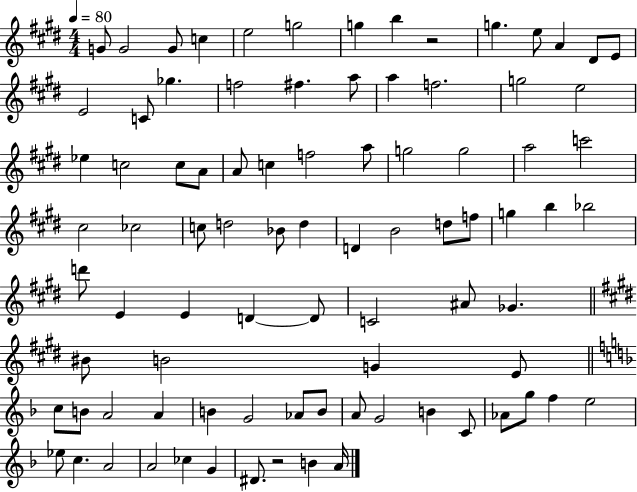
X:1
T:
M:4/4
L:1/8
Q:1/4=80
K:E
=G =G4 =G =c2 | e4 =g4 | =g2 b2 z4 | =g3 e A2 D E |
E4 =C _g3 | =f4 ^f3 a | a2 =f6 | =g4 e4 |
_e2 =c4 =c A | A =c2 =f4 a | =g4 =g4 | a4 =c'4 |
c4 _c4 | =c =d4 _B =d2 | =D2 B4 =d =f | =g2 b2 _b4 |
=d' E2 E2 =D2- =D | =C4 ^A _G3 ||
K:E
^B =B4 =G2 E ||
K:F
c =B A4 A2 | =B2 G4 _A =B | A G4 =B2 C | _A g f2 e4 |
_e c3 A4 | A4 _c2 G2 | ^D3/2 z4 =B2 A/2 |]